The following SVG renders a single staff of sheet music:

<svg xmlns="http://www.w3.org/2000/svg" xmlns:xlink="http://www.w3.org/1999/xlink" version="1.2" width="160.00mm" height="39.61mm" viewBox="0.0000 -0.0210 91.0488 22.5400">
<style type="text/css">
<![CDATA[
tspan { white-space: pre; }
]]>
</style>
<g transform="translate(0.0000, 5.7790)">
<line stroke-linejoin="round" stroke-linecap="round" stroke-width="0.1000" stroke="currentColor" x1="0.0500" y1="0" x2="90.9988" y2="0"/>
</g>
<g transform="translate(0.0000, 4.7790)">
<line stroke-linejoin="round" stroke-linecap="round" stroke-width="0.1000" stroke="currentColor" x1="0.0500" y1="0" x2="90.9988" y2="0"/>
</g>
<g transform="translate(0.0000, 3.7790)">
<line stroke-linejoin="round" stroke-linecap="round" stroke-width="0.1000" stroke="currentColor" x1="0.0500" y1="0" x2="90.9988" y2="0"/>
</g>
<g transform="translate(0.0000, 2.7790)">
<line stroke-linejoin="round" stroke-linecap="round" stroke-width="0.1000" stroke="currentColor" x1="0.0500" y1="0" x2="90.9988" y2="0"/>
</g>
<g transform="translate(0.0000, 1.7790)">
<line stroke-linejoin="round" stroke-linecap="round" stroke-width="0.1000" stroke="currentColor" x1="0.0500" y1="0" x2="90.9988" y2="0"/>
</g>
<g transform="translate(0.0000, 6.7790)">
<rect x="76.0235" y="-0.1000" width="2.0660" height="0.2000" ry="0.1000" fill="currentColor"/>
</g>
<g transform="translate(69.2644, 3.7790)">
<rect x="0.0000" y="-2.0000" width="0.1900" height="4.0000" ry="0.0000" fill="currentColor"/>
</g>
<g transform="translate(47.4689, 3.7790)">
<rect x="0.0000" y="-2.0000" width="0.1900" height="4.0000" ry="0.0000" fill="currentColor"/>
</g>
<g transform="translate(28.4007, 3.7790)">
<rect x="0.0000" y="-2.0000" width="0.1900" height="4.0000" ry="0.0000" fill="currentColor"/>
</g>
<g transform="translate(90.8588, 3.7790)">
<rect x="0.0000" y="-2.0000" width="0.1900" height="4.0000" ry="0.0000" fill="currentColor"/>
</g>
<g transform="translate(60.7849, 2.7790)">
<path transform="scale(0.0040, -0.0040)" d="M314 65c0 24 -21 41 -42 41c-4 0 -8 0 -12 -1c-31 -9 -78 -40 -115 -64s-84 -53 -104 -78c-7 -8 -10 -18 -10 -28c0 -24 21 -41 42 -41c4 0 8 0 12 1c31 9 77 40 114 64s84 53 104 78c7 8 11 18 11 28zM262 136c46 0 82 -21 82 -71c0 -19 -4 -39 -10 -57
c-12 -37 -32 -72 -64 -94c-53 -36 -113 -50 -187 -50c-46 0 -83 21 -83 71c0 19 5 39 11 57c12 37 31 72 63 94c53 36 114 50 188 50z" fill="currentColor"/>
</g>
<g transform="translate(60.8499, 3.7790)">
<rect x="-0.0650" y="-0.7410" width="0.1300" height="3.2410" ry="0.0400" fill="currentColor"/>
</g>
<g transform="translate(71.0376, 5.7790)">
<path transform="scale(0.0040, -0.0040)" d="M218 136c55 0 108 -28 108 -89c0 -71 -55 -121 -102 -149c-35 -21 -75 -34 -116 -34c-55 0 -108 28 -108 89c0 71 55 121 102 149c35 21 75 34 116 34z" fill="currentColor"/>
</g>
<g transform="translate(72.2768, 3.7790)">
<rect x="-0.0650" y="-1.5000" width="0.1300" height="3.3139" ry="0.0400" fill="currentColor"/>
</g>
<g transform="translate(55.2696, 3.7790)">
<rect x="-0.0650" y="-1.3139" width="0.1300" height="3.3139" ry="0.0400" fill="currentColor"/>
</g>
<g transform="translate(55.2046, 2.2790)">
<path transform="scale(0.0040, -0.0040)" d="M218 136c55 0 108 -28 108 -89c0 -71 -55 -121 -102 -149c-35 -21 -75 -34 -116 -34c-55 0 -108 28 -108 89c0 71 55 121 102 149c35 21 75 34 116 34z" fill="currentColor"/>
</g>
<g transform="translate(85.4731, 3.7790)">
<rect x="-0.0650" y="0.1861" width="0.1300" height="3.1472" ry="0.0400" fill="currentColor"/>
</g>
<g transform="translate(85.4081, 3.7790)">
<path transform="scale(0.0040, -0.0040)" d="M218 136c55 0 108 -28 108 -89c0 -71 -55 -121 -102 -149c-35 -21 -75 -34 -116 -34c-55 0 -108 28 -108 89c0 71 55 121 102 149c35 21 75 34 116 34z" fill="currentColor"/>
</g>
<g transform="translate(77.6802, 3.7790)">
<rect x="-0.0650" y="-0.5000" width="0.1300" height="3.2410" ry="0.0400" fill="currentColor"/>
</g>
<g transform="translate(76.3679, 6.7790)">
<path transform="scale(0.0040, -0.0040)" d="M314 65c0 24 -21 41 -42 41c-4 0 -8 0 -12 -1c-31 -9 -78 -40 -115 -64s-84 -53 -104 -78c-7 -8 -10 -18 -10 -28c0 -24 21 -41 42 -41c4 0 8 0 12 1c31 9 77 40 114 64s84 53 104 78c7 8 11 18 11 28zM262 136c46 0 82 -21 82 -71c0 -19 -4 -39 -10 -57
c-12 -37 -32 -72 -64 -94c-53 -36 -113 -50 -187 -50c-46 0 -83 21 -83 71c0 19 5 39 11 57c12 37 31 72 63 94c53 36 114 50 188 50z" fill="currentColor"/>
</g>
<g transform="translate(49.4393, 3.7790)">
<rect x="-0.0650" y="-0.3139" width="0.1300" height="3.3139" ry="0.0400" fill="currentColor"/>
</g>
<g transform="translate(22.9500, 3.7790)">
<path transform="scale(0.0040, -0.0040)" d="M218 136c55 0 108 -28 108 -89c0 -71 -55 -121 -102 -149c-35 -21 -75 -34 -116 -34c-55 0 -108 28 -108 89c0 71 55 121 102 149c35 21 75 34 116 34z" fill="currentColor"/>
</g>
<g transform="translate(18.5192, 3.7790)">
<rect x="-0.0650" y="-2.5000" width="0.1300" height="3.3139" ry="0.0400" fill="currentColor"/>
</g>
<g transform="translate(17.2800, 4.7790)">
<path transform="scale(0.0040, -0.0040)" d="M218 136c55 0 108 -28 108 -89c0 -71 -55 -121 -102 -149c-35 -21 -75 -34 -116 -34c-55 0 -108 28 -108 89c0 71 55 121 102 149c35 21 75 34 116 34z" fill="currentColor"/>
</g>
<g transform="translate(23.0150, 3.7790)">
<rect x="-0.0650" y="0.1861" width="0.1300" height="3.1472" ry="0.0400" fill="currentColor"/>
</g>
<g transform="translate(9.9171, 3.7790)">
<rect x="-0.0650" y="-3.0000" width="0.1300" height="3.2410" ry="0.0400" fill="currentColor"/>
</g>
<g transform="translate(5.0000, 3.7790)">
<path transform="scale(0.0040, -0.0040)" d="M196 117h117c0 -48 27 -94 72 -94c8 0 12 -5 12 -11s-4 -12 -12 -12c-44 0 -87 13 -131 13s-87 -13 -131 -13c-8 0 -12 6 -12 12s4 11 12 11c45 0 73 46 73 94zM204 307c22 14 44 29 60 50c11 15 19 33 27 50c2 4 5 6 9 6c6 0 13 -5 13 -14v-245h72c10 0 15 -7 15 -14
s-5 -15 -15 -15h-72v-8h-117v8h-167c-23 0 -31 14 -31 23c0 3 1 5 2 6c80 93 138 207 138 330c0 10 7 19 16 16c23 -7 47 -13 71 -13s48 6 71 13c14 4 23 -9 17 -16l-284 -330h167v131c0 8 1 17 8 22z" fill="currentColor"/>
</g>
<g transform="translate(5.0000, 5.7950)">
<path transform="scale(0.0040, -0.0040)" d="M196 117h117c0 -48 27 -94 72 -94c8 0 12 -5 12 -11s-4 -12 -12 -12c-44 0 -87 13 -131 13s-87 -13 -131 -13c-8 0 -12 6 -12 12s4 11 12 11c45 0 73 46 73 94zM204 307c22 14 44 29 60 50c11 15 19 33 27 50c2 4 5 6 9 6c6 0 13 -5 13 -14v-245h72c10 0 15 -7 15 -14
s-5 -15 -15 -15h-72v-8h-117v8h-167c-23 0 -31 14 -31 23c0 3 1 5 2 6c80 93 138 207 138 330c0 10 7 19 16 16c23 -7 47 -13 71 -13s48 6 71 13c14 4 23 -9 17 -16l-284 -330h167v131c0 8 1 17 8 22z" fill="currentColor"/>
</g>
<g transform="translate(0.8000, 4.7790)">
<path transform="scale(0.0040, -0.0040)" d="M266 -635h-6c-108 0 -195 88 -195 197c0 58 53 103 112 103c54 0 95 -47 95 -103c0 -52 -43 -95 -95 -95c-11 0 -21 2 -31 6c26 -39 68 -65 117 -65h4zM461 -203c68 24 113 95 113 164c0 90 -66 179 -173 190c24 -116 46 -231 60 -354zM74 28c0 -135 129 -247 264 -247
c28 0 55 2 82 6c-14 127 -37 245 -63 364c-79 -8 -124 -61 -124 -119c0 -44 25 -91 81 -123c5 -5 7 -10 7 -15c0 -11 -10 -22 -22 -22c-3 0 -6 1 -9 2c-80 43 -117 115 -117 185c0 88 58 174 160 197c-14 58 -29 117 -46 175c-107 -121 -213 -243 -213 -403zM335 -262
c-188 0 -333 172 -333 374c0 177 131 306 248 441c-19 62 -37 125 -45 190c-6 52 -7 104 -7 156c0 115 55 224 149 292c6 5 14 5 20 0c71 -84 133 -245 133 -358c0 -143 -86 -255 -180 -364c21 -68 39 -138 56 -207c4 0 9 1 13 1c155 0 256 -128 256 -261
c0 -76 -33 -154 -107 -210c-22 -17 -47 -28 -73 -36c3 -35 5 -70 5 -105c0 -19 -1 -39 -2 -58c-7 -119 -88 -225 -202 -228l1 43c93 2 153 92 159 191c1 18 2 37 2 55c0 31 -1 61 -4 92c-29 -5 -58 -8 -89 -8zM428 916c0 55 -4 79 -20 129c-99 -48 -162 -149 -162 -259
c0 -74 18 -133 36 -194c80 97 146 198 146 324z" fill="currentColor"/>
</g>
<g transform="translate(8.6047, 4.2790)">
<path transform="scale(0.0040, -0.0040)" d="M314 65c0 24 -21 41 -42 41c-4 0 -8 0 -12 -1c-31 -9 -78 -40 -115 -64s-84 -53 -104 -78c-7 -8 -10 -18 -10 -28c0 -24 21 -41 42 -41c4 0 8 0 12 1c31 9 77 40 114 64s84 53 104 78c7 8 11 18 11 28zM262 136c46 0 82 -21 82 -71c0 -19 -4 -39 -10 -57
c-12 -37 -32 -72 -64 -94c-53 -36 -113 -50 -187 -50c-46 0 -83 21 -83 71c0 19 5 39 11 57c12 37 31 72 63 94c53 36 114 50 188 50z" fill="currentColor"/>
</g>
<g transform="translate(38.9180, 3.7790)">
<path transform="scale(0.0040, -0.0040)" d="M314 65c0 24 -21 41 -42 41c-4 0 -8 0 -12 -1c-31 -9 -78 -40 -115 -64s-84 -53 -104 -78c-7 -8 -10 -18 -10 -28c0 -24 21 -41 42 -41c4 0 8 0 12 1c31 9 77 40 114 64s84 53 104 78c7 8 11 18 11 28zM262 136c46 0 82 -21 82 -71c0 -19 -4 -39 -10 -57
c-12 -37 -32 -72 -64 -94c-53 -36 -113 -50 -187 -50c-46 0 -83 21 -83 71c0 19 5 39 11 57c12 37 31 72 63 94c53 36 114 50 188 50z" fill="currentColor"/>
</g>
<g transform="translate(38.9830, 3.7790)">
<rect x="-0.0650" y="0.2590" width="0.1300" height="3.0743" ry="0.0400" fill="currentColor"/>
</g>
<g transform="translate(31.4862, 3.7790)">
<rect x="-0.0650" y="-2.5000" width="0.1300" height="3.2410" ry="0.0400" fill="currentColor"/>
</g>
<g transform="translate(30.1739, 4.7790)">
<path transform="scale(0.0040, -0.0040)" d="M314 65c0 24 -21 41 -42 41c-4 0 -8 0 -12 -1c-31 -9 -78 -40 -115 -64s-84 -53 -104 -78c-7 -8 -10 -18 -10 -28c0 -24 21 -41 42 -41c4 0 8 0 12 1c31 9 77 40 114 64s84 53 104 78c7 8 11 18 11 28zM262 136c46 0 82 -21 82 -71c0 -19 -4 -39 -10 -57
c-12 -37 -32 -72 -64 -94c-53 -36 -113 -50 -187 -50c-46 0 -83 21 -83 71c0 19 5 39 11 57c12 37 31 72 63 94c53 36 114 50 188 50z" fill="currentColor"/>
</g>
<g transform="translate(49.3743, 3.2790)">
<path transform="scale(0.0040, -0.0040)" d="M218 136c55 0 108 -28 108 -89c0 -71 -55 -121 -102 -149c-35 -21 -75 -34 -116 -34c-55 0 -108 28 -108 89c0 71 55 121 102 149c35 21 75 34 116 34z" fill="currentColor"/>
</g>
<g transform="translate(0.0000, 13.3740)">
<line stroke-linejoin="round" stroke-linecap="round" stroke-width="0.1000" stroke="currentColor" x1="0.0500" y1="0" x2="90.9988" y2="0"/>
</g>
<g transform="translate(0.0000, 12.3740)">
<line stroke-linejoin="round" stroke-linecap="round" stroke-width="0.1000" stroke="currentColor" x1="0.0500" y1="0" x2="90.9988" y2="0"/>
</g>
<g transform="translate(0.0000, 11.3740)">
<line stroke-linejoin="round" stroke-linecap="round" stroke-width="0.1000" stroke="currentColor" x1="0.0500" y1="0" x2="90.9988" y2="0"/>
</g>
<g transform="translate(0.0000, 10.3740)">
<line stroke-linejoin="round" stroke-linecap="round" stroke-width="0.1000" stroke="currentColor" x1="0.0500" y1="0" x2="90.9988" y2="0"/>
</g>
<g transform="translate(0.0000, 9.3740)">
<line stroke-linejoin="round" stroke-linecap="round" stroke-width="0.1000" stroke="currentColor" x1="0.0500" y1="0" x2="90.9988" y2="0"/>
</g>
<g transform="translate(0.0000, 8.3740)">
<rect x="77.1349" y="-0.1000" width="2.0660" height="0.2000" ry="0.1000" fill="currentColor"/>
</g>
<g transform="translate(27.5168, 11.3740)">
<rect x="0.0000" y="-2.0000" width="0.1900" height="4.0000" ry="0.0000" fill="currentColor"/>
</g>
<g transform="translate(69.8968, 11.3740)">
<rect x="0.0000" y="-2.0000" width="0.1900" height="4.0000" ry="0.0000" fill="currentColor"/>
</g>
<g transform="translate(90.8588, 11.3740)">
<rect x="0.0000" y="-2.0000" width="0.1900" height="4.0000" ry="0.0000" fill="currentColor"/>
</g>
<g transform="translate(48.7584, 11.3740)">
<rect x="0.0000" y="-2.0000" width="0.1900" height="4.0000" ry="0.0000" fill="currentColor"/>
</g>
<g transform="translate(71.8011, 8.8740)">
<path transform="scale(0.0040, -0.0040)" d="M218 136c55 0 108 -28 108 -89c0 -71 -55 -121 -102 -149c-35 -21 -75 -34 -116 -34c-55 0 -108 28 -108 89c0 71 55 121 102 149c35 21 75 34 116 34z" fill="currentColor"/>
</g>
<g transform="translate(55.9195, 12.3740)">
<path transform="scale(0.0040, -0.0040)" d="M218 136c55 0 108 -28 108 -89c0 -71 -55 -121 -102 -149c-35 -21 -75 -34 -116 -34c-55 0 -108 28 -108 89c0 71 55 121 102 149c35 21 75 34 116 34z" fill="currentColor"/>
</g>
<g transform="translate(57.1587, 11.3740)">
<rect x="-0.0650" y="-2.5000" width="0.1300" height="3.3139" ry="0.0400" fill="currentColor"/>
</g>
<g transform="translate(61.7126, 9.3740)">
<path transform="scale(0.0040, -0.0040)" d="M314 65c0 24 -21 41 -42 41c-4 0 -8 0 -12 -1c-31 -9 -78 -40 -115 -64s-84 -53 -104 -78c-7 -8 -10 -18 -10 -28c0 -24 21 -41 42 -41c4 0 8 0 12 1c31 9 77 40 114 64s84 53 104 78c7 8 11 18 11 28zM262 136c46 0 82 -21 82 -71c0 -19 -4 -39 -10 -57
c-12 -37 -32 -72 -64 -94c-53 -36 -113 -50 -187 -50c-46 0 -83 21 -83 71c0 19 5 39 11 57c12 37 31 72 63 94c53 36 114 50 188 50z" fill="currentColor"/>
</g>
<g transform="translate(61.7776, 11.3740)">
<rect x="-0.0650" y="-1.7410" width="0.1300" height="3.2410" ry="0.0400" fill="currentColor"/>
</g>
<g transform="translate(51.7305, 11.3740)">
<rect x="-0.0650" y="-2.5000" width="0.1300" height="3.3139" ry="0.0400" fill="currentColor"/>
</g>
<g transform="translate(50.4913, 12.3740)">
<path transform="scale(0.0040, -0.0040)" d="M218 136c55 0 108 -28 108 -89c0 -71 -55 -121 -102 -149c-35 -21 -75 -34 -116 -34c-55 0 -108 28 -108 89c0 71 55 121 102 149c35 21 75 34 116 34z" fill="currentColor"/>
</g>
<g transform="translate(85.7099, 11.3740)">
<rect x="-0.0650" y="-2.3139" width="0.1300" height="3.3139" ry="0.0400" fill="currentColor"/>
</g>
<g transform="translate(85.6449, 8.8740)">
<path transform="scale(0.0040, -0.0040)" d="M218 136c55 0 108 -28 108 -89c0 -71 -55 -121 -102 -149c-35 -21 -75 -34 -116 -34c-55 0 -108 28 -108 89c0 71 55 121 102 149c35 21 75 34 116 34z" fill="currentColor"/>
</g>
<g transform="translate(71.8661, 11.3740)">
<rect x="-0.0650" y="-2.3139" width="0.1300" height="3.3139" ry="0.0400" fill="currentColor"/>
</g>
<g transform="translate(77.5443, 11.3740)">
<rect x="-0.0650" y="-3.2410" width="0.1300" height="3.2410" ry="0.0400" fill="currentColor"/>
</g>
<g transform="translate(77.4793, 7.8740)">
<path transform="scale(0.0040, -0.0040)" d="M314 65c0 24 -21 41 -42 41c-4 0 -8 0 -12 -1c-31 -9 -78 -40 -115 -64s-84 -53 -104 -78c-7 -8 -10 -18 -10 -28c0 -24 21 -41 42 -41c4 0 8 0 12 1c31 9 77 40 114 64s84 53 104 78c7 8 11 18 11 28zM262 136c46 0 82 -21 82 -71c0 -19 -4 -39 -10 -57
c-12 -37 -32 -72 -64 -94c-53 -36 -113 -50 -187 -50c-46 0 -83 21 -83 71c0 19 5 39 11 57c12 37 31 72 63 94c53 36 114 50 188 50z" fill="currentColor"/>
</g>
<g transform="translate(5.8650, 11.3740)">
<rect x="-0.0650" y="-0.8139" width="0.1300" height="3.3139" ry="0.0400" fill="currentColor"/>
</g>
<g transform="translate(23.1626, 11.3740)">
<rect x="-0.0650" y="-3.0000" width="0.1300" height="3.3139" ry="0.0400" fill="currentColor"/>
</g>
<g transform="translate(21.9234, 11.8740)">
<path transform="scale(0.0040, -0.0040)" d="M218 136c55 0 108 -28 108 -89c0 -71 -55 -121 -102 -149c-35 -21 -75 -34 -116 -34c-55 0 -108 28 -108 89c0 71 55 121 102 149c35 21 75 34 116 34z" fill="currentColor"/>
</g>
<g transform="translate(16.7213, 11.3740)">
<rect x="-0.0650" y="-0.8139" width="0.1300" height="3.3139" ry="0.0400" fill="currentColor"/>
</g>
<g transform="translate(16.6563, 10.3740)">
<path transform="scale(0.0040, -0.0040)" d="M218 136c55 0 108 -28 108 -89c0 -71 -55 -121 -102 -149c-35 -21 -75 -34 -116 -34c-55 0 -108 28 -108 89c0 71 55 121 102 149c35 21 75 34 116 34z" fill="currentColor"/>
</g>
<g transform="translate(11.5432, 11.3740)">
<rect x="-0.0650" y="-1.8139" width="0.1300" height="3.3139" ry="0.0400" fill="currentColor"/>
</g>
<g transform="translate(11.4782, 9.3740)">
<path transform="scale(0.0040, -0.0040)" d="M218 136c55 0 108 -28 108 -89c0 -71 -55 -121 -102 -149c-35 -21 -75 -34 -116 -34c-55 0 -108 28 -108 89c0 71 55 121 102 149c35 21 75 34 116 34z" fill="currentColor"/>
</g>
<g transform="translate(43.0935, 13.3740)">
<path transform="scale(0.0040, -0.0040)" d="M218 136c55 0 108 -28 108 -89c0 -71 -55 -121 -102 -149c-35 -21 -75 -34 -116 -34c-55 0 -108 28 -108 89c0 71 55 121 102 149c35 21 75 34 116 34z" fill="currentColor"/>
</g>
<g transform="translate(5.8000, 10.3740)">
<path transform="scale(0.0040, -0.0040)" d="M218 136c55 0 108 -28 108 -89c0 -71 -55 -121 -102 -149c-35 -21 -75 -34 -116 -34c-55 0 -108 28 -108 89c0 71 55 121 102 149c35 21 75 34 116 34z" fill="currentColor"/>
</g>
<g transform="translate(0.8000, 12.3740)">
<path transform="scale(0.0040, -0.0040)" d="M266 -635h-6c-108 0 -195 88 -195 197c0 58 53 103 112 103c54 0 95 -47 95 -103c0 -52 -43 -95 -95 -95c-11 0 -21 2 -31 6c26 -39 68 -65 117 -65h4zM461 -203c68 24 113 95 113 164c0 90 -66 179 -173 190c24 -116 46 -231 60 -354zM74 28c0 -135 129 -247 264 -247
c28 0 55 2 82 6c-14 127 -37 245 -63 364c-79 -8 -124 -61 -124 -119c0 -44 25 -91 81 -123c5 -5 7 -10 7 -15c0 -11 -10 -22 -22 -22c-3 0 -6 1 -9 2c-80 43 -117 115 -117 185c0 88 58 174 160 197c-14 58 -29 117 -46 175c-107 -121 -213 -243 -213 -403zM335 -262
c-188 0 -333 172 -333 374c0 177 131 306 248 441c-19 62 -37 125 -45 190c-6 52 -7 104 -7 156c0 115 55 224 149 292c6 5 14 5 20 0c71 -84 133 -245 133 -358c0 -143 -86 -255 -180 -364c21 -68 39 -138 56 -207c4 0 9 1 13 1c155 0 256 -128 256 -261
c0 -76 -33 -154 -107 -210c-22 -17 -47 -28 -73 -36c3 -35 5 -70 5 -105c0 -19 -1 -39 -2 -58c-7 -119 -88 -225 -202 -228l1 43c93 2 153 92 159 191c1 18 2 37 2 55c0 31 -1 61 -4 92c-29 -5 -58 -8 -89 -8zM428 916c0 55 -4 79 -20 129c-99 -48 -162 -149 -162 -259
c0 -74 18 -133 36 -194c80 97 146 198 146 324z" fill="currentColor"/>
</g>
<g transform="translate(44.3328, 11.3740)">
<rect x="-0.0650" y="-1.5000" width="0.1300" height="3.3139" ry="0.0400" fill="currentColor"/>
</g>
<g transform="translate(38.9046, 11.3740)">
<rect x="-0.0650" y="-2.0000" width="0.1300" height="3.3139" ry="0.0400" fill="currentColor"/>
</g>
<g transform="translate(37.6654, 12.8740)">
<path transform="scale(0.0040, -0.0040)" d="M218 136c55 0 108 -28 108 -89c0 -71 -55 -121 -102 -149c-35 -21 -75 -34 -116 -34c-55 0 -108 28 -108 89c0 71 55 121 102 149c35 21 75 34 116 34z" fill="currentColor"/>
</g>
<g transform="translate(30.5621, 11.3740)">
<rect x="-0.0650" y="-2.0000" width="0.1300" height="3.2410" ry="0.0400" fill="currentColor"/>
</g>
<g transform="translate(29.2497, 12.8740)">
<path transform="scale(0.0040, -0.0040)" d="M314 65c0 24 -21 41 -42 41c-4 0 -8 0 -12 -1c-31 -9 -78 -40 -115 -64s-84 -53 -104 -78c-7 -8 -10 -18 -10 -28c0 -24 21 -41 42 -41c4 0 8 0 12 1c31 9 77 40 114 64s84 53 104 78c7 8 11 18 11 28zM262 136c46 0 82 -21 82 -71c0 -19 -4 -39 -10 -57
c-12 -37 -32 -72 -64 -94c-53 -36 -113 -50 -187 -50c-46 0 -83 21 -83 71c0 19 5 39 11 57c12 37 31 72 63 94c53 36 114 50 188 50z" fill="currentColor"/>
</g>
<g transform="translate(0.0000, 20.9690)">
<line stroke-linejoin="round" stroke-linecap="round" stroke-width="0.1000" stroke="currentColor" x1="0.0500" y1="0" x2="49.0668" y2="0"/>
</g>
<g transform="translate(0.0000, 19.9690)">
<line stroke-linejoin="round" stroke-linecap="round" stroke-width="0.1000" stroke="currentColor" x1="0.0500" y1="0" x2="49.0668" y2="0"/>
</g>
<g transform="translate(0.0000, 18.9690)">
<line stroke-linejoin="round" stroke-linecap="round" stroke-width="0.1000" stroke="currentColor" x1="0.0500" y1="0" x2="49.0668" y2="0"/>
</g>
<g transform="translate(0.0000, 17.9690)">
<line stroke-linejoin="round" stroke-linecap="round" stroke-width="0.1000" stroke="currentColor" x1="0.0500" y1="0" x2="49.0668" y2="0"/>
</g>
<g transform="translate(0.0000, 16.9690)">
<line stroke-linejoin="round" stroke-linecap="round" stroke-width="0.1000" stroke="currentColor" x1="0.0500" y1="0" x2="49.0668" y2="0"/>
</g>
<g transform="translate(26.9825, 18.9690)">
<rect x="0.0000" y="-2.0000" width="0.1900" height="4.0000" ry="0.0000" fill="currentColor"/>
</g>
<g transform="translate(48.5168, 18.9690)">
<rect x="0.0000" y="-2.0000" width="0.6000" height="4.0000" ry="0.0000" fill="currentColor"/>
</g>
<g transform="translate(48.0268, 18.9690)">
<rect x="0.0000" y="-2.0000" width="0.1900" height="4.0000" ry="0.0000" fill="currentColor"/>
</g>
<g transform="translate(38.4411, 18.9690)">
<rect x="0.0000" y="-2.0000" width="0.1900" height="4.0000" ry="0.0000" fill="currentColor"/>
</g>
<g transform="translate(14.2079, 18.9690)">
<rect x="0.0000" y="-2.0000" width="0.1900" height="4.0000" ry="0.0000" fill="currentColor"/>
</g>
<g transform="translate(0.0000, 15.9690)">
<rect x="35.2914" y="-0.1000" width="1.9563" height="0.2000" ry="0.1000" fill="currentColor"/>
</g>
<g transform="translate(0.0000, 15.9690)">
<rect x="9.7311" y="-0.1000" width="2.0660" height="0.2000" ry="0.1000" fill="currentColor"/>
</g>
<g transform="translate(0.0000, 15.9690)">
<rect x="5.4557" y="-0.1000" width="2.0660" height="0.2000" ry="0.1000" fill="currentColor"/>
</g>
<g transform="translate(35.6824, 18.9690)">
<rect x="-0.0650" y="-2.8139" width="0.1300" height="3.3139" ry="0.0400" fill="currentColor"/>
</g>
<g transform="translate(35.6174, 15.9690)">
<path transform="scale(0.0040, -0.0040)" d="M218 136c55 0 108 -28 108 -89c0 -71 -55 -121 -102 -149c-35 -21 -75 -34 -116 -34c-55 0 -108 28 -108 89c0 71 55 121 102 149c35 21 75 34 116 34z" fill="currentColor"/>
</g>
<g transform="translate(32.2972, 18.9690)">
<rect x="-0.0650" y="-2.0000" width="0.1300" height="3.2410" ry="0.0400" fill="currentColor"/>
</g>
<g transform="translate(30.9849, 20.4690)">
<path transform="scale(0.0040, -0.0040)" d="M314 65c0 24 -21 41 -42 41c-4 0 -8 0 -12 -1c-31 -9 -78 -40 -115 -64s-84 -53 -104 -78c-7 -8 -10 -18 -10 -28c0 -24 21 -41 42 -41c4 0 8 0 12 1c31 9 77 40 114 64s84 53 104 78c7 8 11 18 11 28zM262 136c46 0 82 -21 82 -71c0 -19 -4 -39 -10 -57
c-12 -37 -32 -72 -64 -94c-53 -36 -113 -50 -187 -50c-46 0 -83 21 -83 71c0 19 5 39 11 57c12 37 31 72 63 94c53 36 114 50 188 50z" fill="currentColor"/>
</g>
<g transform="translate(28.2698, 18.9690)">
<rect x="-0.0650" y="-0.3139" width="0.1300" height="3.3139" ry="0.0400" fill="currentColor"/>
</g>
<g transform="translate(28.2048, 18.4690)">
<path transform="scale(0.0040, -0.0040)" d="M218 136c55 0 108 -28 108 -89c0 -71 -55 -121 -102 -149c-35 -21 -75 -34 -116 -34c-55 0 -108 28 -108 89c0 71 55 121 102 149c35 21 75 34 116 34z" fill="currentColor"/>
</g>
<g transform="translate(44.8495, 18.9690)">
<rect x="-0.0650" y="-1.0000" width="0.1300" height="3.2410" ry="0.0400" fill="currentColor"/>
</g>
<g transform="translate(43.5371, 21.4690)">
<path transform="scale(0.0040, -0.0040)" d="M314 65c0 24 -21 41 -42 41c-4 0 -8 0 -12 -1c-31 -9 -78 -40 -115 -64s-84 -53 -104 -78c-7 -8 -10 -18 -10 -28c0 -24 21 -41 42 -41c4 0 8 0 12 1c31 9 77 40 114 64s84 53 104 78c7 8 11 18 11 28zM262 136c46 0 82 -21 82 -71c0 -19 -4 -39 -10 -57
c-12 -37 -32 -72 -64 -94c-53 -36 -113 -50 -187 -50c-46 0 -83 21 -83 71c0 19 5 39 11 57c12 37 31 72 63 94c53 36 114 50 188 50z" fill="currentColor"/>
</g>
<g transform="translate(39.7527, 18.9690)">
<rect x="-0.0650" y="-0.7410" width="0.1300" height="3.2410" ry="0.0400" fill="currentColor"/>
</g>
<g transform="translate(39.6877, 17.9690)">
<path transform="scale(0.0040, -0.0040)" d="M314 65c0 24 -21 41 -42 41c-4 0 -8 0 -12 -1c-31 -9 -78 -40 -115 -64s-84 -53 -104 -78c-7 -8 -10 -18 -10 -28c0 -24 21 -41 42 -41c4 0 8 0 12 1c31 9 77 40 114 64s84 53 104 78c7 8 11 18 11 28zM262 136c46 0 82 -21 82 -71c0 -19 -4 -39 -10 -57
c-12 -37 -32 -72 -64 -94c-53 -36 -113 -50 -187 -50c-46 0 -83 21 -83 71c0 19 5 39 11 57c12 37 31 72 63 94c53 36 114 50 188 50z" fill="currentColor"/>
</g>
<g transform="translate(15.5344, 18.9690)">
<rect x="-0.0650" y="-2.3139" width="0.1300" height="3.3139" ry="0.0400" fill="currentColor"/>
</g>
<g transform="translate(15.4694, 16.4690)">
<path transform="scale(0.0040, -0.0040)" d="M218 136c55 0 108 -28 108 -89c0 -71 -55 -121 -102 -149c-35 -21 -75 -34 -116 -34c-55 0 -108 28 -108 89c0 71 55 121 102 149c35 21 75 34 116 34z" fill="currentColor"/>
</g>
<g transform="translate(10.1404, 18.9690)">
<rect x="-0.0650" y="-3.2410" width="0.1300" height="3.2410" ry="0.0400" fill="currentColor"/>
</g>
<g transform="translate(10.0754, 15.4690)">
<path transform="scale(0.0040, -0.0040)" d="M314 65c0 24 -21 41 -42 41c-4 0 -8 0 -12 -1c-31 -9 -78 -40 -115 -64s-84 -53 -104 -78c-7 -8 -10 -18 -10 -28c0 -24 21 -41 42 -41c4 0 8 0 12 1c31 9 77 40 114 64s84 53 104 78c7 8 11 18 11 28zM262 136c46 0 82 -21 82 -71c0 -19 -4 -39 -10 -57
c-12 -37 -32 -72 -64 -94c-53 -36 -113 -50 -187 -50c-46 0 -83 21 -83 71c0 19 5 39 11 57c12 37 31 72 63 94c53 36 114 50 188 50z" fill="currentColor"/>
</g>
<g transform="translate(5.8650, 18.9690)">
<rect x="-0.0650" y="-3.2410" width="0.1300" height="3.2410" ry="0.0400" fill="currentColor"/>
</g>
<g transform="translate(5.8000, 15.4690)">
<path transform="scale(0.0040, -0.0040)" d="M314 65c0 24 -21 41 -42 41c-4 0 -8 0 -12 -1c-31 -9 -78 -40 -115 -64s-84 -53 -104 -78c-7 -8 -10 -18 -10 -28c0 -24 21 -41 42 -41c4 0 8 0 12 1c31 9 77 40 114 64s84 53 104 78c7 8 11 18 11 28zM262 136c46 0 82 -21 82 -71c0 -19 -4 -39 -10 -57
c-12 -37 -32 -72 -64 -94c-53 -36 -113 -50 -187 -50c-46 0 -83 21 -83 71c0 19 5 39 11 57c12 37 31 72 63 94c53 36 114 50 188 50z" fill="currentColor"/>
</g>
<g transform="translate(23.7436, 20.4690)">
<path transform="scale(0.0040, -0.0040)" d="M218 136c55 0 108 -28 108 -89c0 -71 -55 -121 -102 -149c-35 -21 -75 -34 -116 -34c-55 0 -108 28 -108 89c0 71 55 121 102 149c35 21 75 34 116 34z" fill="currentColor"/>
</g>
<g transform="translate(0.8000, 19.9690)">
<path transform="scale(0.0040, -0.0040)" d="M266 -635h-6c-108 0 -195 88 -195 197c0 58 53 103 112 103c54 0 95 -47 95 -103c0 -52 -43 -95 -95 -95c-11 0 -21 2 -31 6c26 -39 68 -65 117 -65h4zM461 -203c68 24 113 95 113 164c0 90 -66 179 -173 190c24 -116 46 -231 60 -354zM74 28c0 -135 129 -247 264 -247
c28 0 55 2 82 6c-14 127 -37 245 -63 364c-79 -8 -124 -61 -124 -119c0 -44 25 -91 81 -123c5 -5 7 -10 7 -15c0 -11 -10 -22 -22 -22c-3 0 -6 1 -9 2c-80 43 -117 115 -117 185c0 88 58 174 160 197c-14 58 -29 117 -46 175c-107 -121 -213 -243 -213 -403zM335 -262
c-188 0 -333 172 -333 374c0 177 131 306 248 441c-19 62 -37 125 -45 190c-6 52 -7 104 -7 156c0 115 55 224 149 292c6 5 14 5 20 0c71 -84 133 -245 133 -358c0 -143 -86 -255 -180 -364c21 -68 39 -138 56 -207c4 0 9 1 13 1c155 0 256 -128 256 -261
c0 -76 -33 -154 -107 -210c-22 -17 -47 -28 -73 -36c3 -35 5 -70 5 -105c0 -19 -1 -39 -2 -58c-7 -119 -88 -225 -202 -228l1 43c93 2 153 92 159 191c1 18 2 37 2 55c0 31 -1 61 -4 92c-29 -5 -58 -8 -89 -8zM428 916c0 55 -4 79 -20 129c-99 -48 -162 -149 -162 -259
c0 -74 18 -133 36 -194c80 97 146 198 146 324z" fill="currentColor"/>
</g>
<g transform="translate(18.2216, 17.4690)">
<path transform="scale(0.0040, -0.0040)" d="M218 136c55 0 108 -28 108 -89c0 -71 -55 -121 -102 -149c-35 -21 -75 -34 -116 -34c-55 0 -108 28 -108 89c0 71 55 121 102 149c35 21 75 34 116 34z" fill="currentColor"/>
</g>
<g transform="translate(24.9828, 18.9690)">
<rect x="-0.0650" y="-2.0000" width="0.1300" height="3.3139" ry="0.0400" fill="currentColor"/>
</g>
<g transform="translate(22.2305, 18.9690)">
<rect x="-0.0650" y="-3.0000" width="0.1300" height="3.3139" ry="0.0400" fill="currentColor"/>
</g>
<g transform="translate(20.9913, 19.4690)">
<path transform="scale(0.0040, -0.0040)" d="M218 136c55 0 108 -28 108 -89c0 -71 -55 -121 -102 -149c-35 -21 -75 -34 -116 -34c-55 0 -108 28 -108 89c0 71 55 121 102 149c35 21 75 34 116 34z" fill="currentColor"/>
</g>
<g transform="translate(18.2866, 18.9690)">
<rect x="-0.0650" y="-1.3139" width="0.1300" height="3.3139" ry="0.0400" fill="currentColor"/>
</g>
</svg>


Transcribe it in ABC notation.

X:1
T:
M:4/4
L:1/8
K:C
A4 G2 B2 | G4 B4 | c2 e2 d4 | E2 C4 B2 |
d2 f2 d2 A2 | F4 F2 E2 | G2 G2 f4 | g2 b4 g2 |
b4 b4 | g2 e2 A2 F2 | c2 F4 a2 | d4 D4 |]